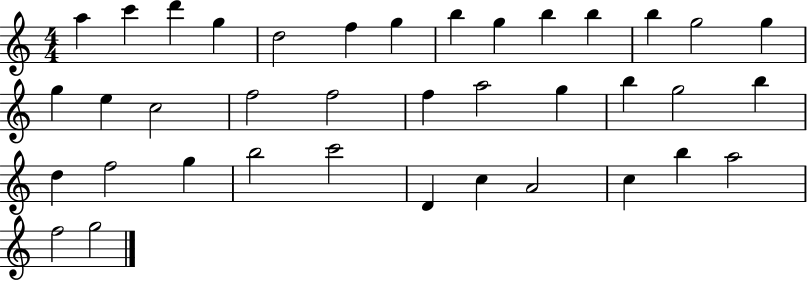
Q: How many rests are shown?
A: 0